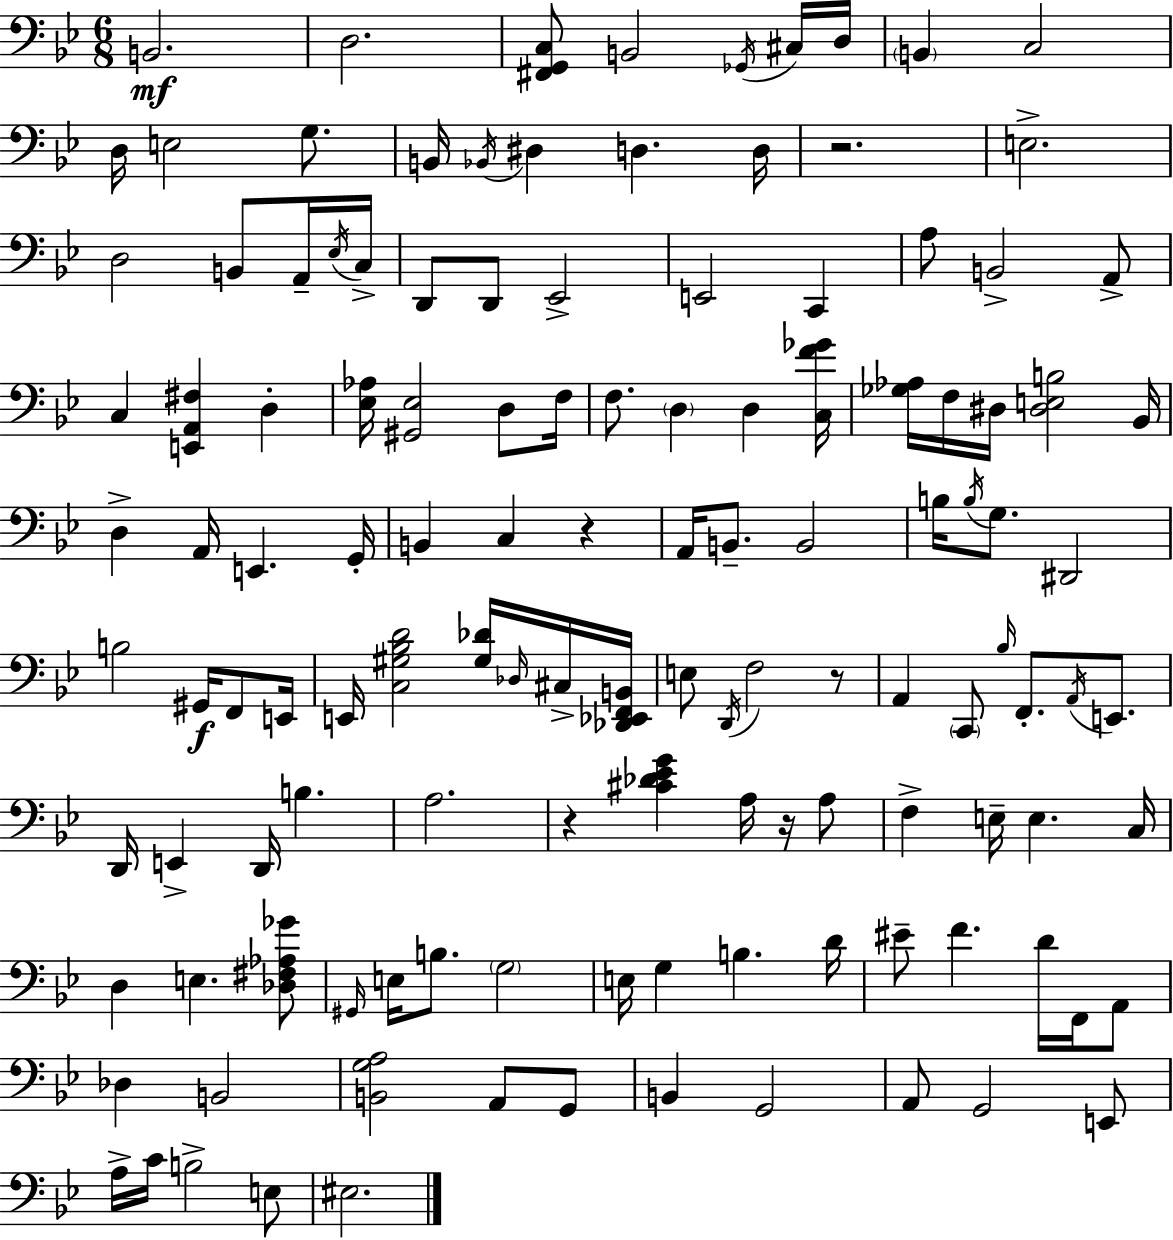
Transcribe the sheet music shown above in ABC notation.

X:1
T:
M:6/8
L:1/8
K:Gm clef=bass
!mf!=B,,6 | D,6 | [^F,,G,,C,] =B,,4 {/_G,,/2} ^C,/2 D,/2 | =B,,2 C,4 |
D,/2 =E,4 G,3/2 | =B,,/2 {/_B,,/2} ^D,2 =D,3 =D,/2 | z6 | !accent!=E,6 |
D,4 =B,, !tenuto!A,,/2 {/E,/2} !accent!C,/2 | D,, D,, !accent!E,,4 | =E,,4 C,,2 | A, !accent!=B,,4 !accent!A,, |
C,2 [=E,,A,,^F,]2 .D,2 | [E,_A,]/2 [^G,,E,]4 D, F,/2 | F,3/2 D,2 D,2 [C,F_G]/2 | [_G,_A,]/2 F,/2 ^D,/2 [^D,=E,=B,]4 _B,,/2 |
!accent!D,2 A,,/2 =E,,3 .G,,/2 | =B,,2 C,2 z2 | A,,/2 !tenuto!=B,,3/2 =B,,4 | =B,/2 {/=B,/2} G,3/2 ^D,,4 |
=B,4 !f!^G,,/2 F,, =E,,/2 | =E,,/2 [C,^G,B,D]4 [^G,_D]/2 {_D,/2} !accent!^C,/2 [_D,,_E,,F,,=B,,]/2 | =E, {/D,,/2} F,4 z | A,,2 C,, {B,/2} .F,,3/2 {/A,,/2} =E,,3/2 |
D,,/2 !accent!=E,,2 D,,/2 =B,3 | A,6 | z2 [^C_DEG]2 A,/2 z/2 A, | !accent!F,2 !tenuto!=E,/2 =E,3 C,/2 |
D,2 =E,3 [_D,^F,_A,_G] | {^G,,/2} =E,/2 =B,3/2 =G,4 | =E,/2 G,2 =B,3 D/2 | !tenuto!^E F3 D/2 F,,/2 A,, |
_D,2 =B,,4 | [=B,,G,A,]4 A,, G,, | =B,,2 G,,4 | A,, G,,4 =E,, |
!accent!A,/2 C/2 !accent!=B,4 =E, | ^E,6 |]